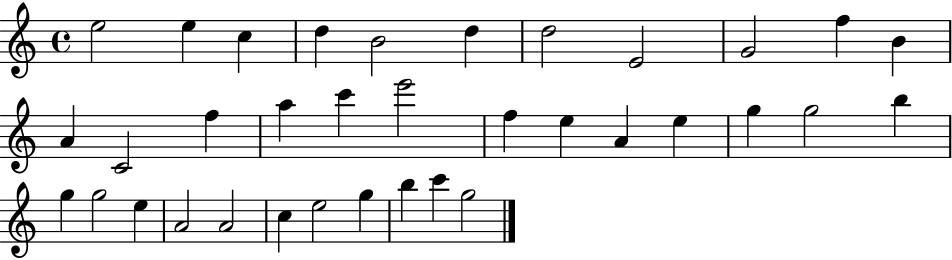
E5/h E5/q C5/q D5/q B4/h D5/q D5/h E4/h G4/h F5/q B4/q A4/q C4/h F5/q A5/q C6/q E6/h F5/q E5/q A4/q E5/q G5/q G5/h B5/q G5/q G5/h E5/q A4/h A4/h C5/q E5/h G5/q B5/q C6/q G5/h